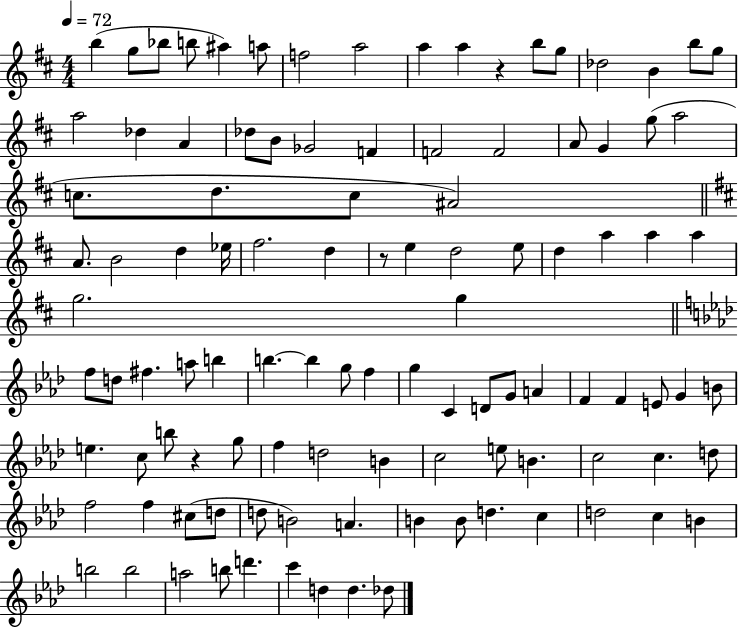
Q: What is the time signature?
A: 4/4